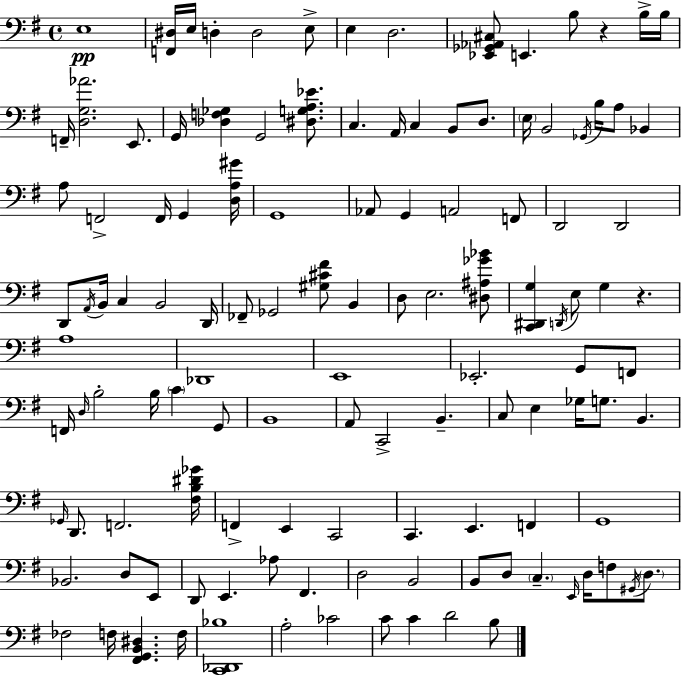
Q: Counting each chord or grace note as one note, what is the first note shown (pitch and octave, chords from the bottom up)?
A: E3